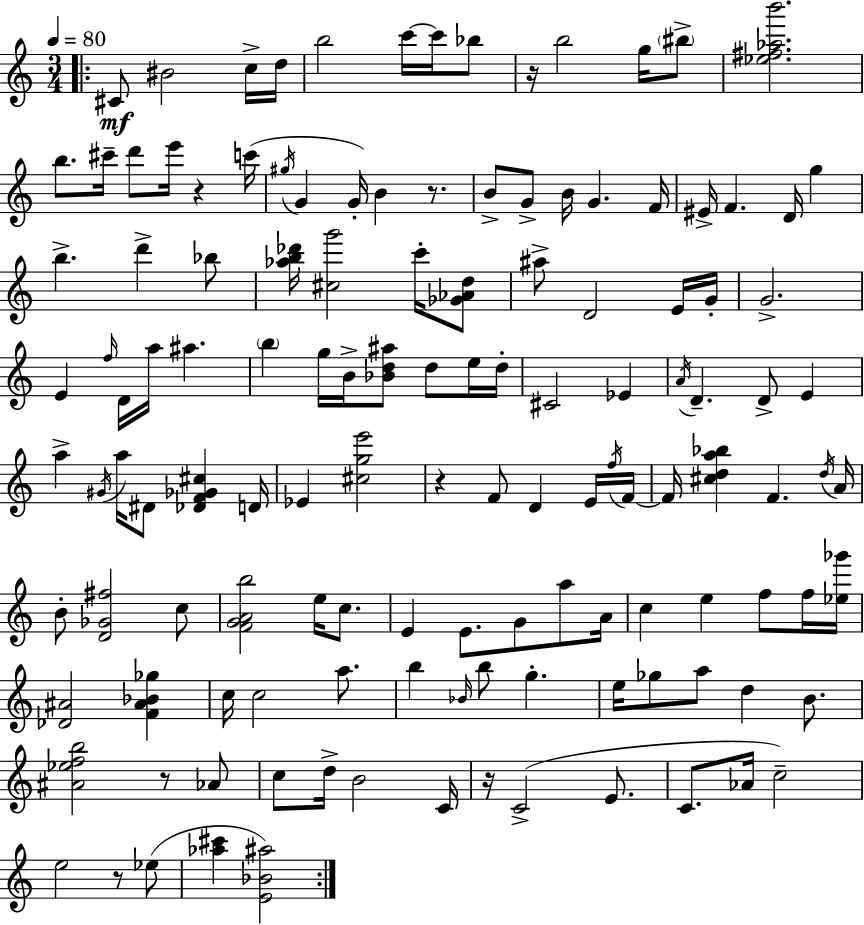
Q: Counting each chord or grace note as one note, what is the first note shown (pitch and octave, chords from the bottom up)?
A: C#4